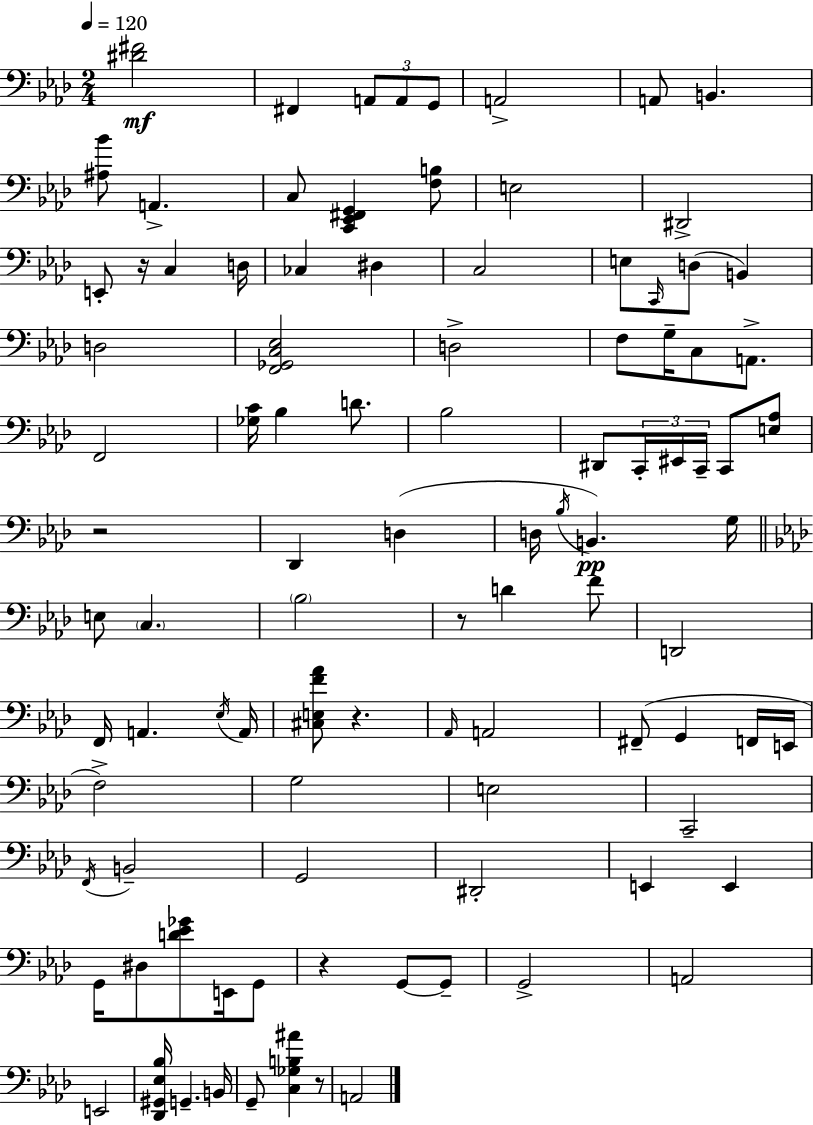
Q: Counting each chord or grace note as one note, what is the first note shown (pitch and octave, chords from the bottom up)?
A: [D#4,F#4]